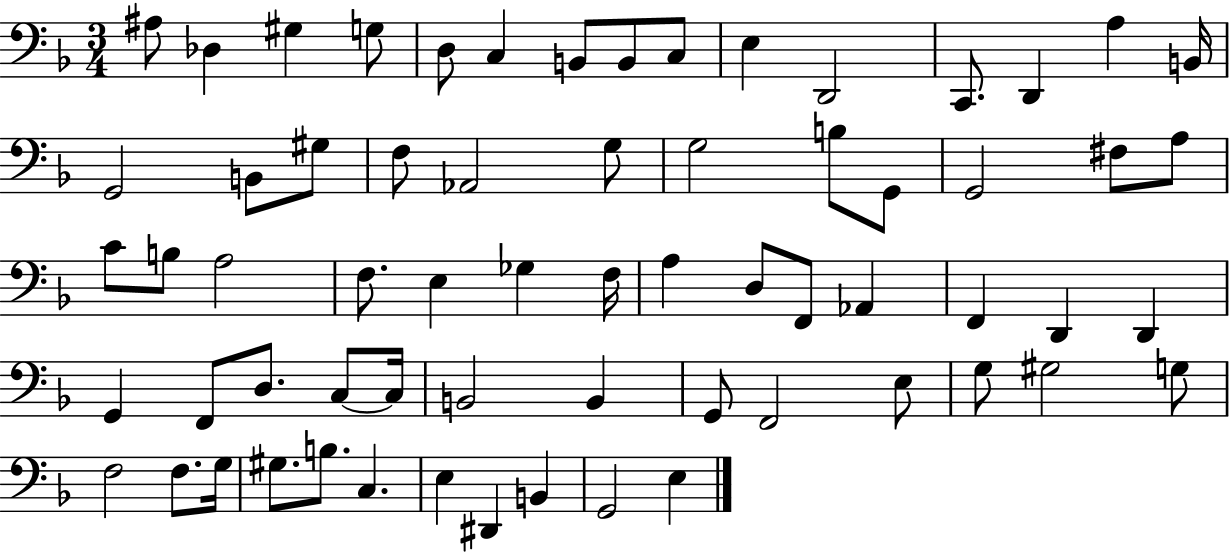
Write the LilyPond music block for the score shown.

{
  \clef bass
  \numericTimeSignature
  \time 3/4
  \key f \major
  ais8 des4 gis4 g8 | d8 c4 b,8 b,8 c8 | e4 d,2 | c,8. d,4 a4 b,16 | \break g,2 b,8 gis8 | f8 aes,2 g8 | g2 b8 g,8 | g,2 fis8 a8 | \break c'8 b8 a2 | f8. e4 ges4 f16 | a4 d8 f,8 aes,4 | f,4 d,4 d,4 | \break g,4 f,8 d8. c8~ c16 | b,2 b,4 | g,8 f,2 e8 | g8 gis2 g8 | \break f2 f8. g16 | gis8. b8. c4. | e4 dis,4 b,4 | g,2 e4 | \break \bar "|."
}